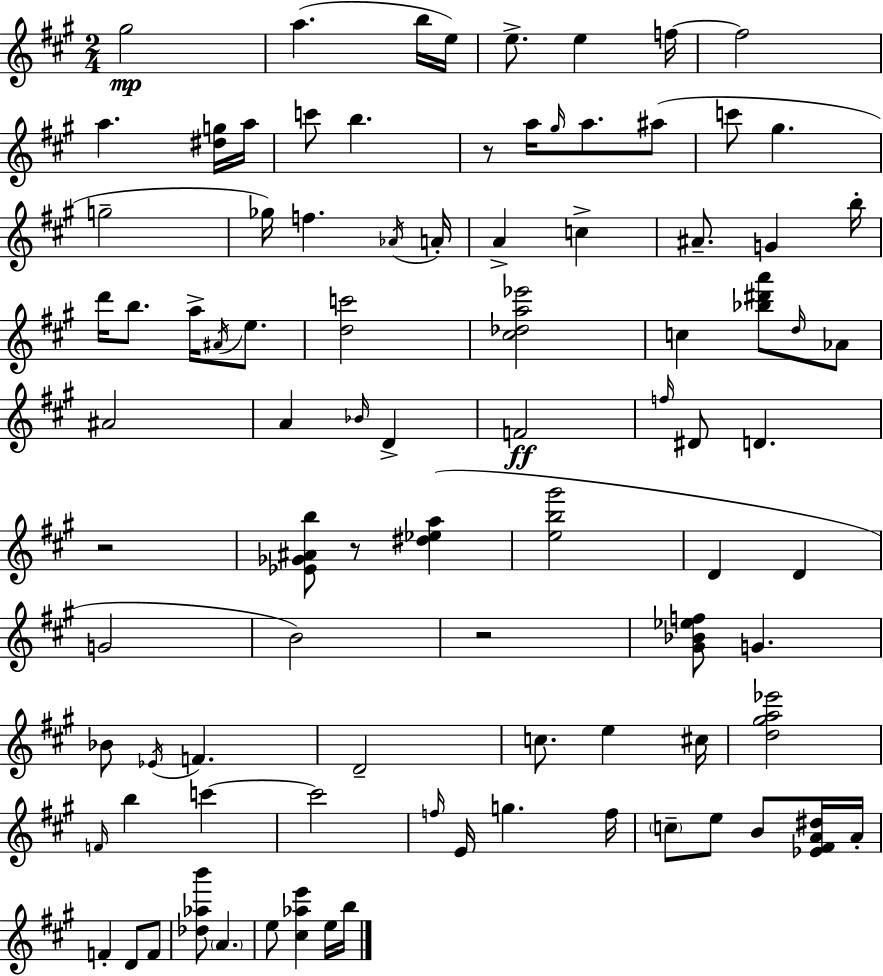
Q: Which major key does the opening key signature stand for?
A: A major